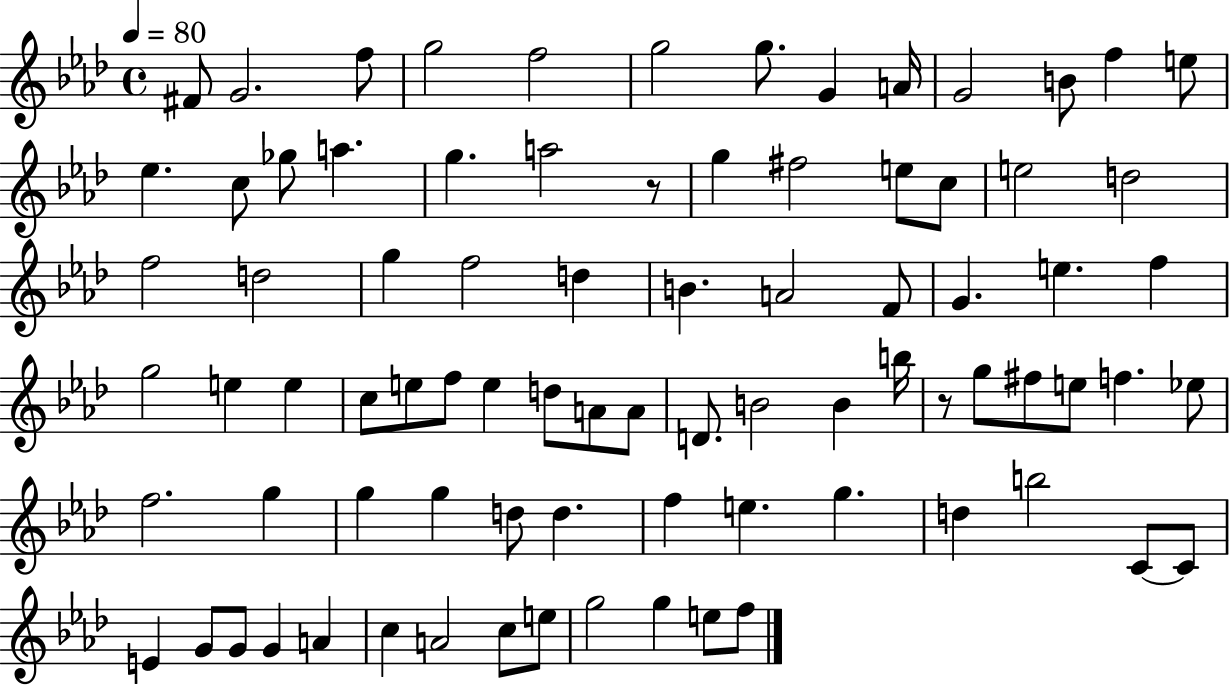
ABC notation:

X:1
T:
M:C
L:1/8
Q:1/4=80
K:Ab
^F G6 =f | g4 f4 | g4 g3/2 G2 =A/2 | G4 =B f2 =e |
e3 c _g =a3 | g3 =a4 z | g2 ^f4 =e c | =e4 =d4 |
f4 =d4 | g2 f4 =d2 | =B3 =A4 F | G3 =e3 f2 |
g4 =e2 =e2 | c =e f =e2 =d =A =A | =D3/2 =B4 =B2 =b/2 | z g ^f =e =f3 _e |
f6 g2 | g2 g2 =d =d3 | f2 =e3 g3 | =d2 =b4 C- C |
=E2 G G G2 =A2 | c2 =A4 c =e | g4 g2 =e f |]